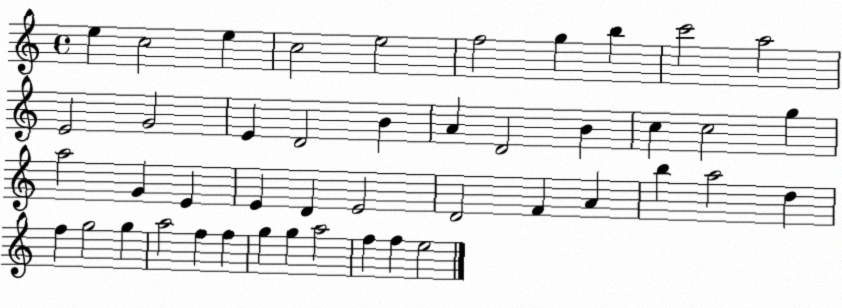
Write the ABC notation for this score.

X:1
T:
M:C
L:1/8
K:C
e2 c4 e2 | c4 e4 | f4 g2 b2 | c'4 a4 |
E4 G4 | E2 D4 B2 | A2 D4 B2 | c2 c4 g2 |
a4 G2 E2 | E2 D2 E4 | D4 F2 A2 | b2 a4 d2 |
f2 g4 g2 | a4 f2 f2 | g2 g2 a4 | f2 f2 e4 |]